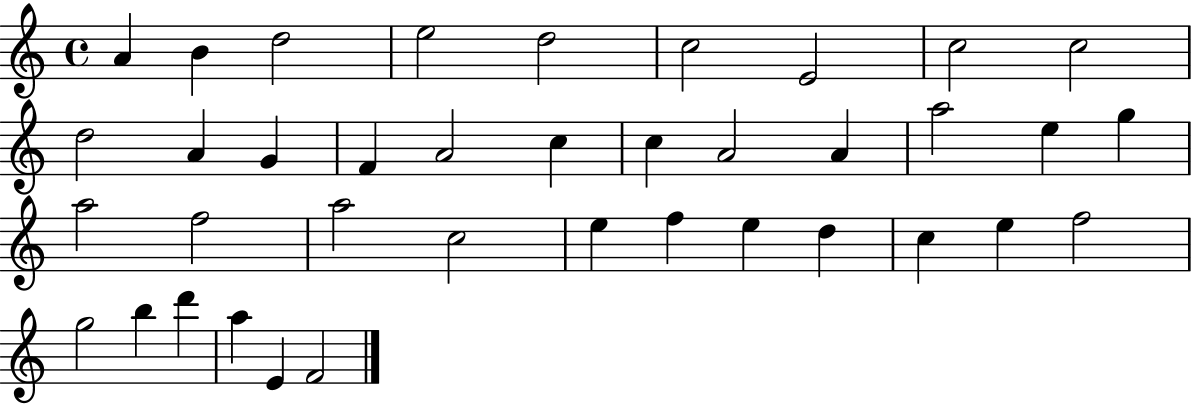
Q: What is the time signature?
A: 4/4